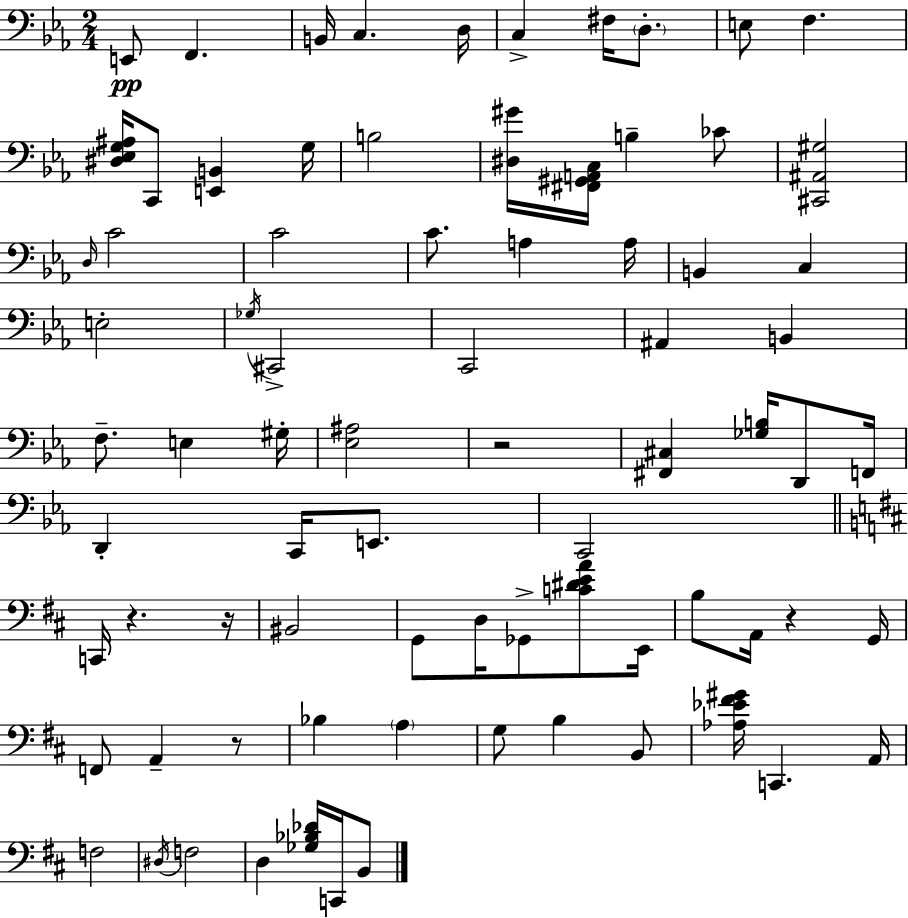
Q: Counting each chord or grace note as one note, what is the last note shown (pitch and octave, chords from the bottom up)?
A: B2